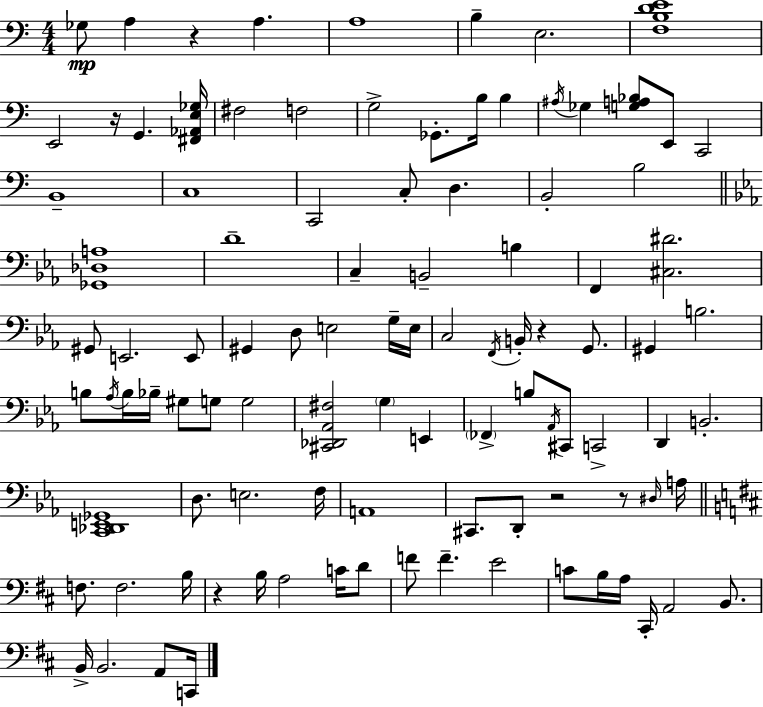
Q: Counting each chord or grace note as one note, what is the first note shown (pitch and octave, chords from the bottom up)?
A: Gb3